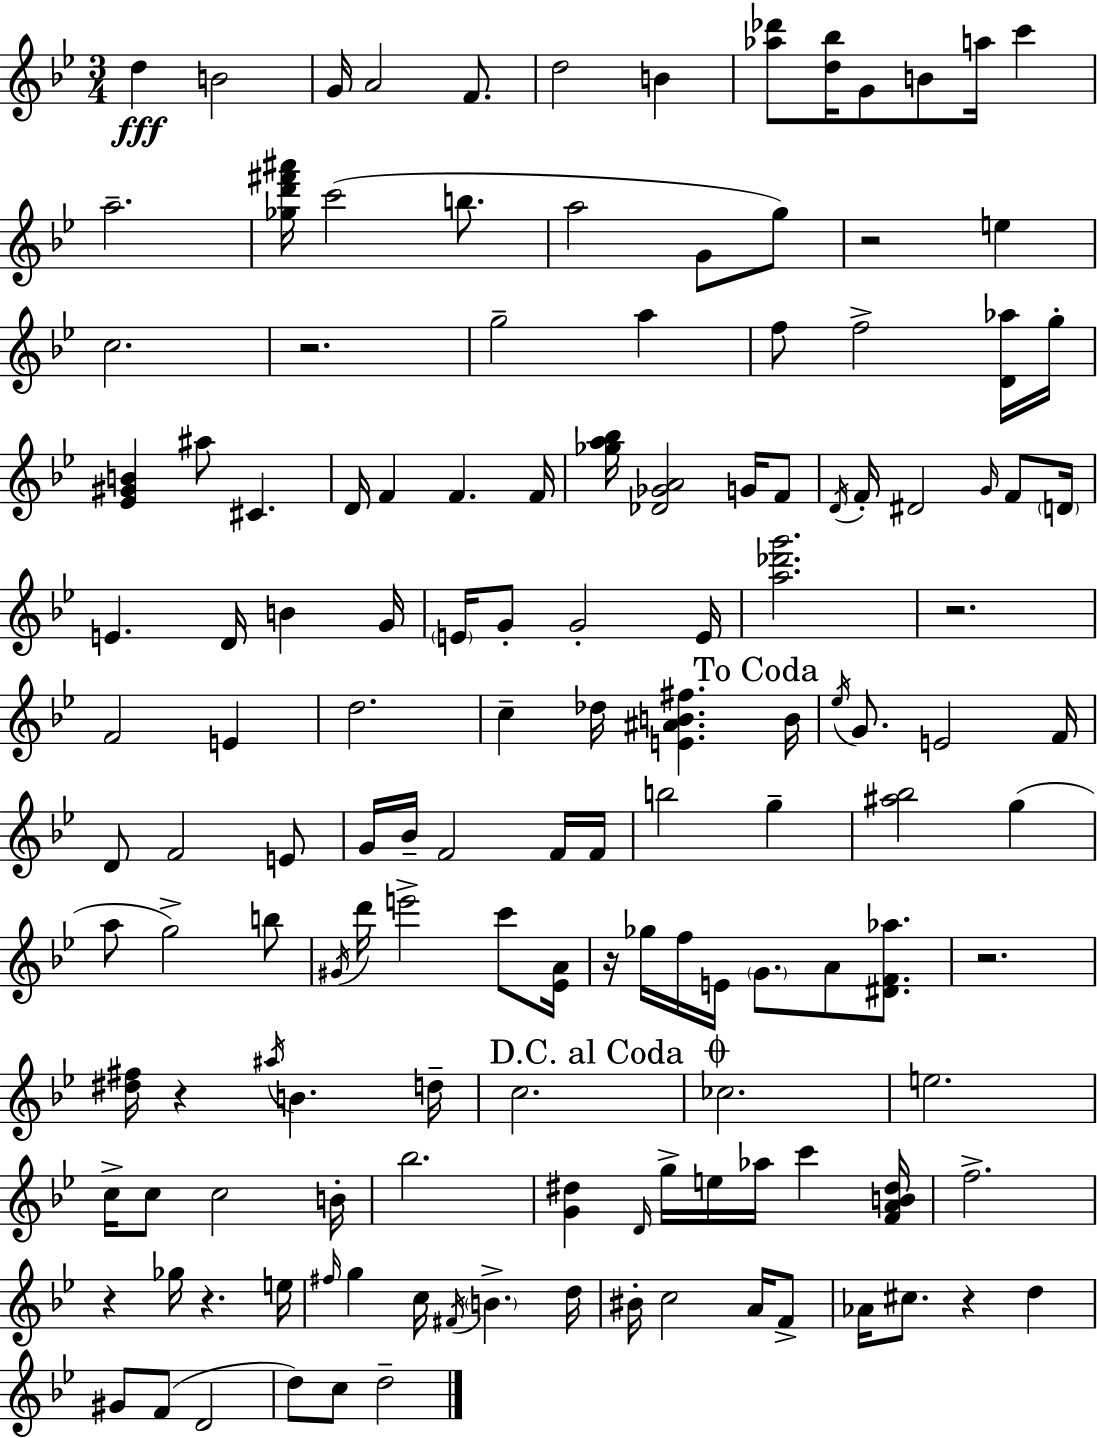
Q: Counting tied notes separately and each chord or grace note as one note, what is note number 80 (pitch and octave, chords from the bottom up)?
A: B5